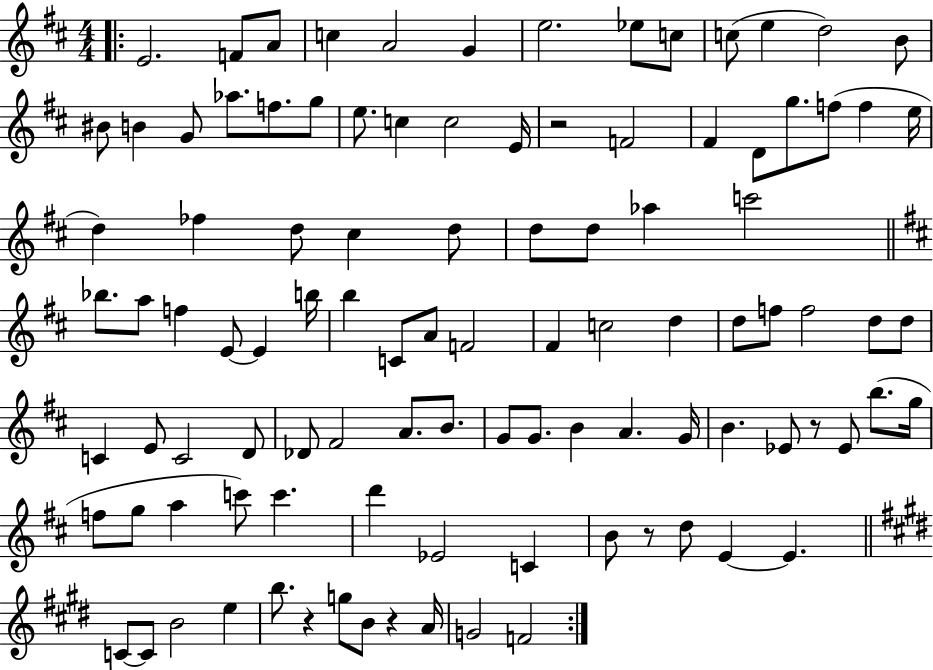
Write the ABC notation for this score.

X:1
T:
M:4/4
L:1/8
K:D
|: E6 =F A | =c2 A4 G2 | e6 _e =c | (=c e2 d4) B |
^B =B2 G _a3/2 =f3/2 g | e3/2 =c2 =c4 E/2 | z4 =F4 | F2 D g3/2 (=f =f2 e/2 |
d2) _f2 d c2 d | d d _a2 =c'4 ||
K:D
_b3/2 a =f2 E- E2 =b/2 | b2 =C A =F4 | F2 =c4 d2 | d =f =f4 d d |
=C2 E =C4 D | _D F4 A3/2 B3/2 | G G3/2 B2 A3 G/2 | B3 _E z _E (b3/2 g/2 |
=f g a2 =c') =c'3 | d'2 _E4 =C2 | B z d E2- E3 ||
K:E
=C- =C B4 e2 | b3/2 z2 =g B z2 A/2 | =G4 =F4 :|